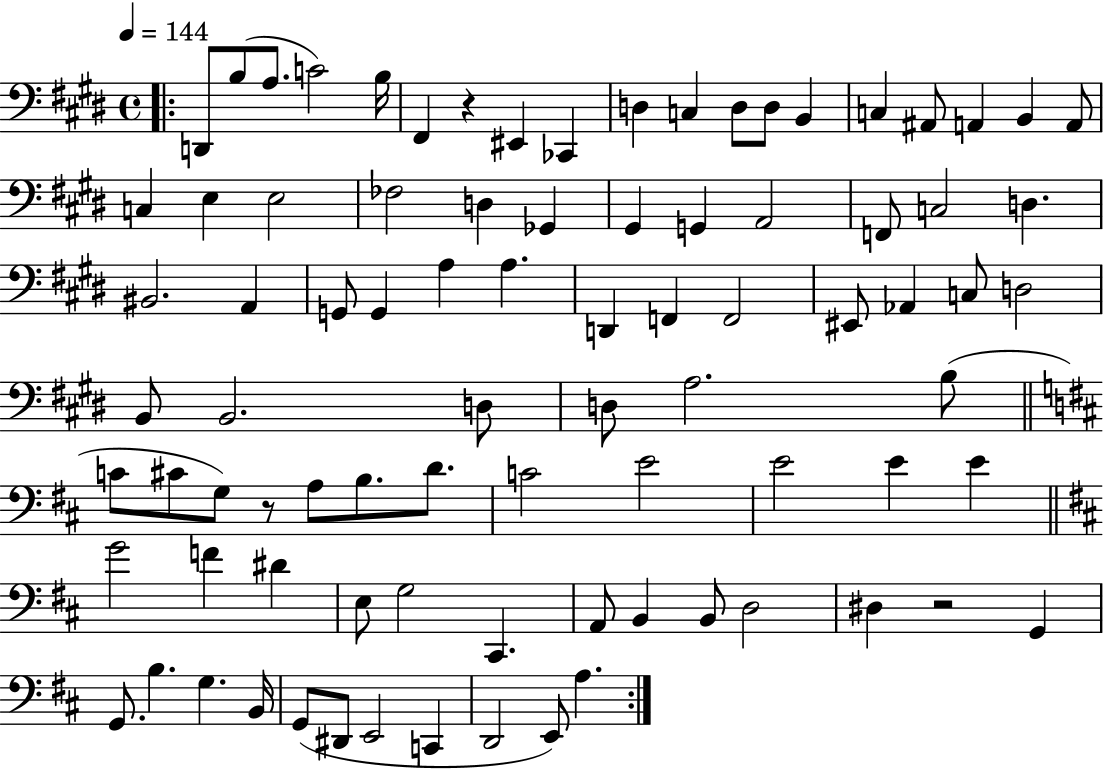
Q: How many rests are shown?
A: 3